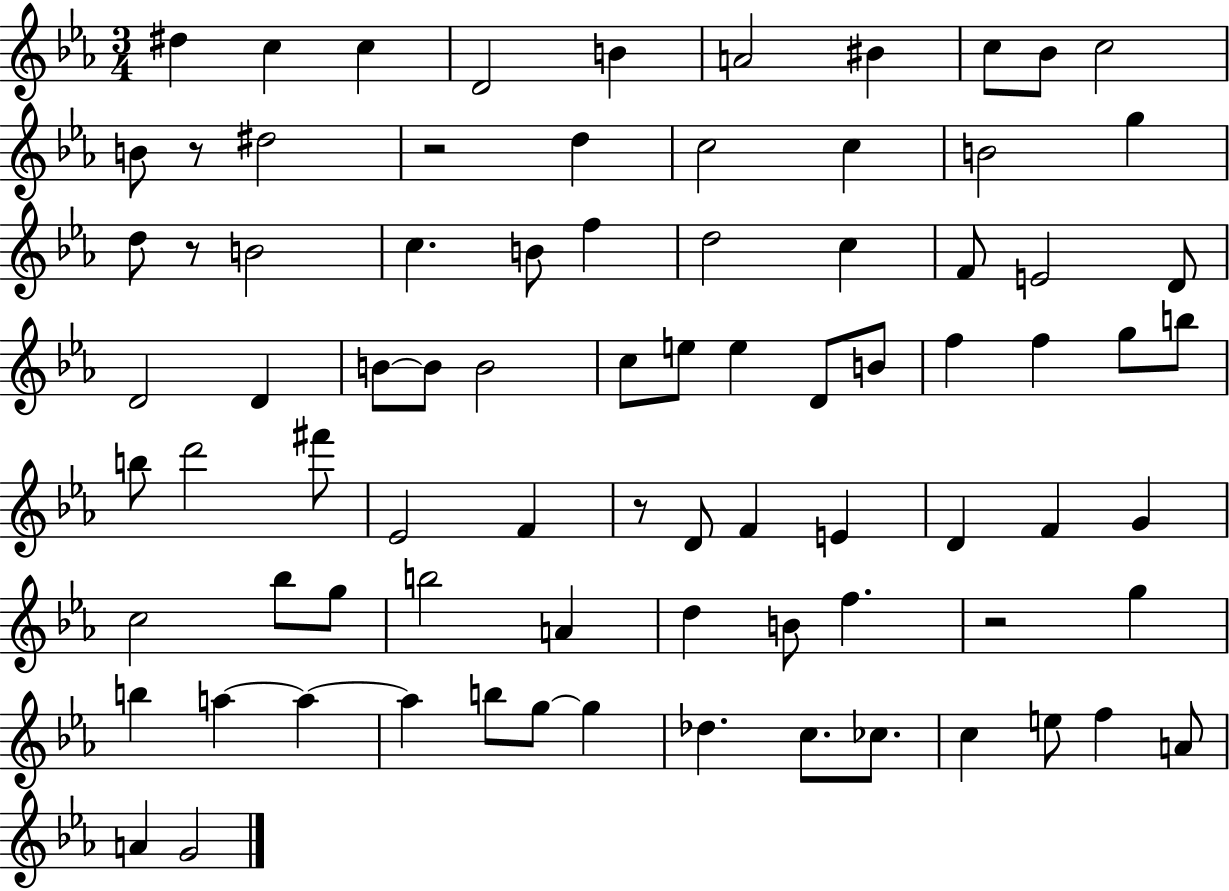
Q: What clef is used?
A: treble